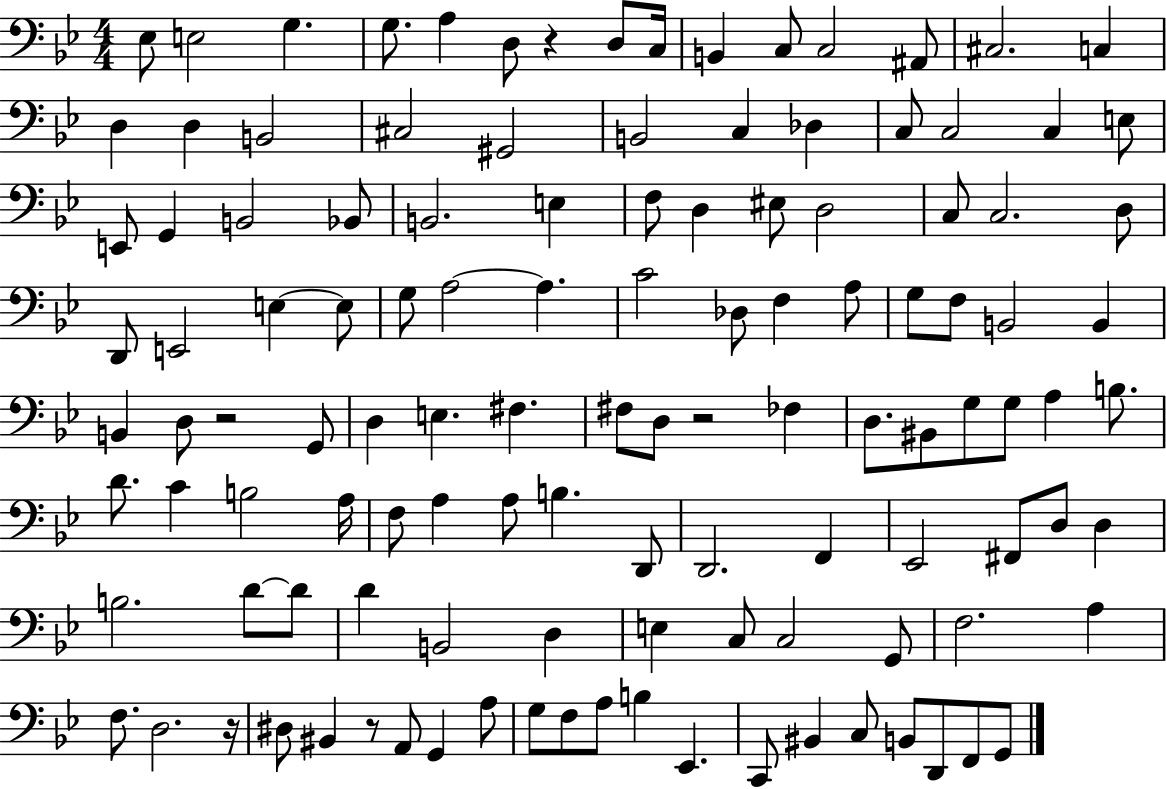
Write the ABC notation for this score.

X:1
T:
M:4/4
L:1/8
K:Bb clef=bass
E, =E,4 G,3 | G,3/2 A,2 D, z2 D, C,/2 | =B,,2 C, C,4 ^A,, | ^C,6 =C,2 |
D,2 D,2 =B,,4 | ^C,4 ^G,,4 | =B,,4 C,2 _D,2 | C, C,4 C,2 =E, |
=E,, G,,2 =B,,4 _B,, | =B,,6 =E,2 | F, D,2 ^E, D,4 | C, C,6 D, |
D,, =E,,4 =E,2- =E, | G, A,4- A,3 | C4 _D, F,2 A, | G, F, =B,,4 =B,,2 |
=B,,2 D, z4 G,, | D,2 =E,3 ^F,3 | ^F, D, z4 _F,2 | D,3/2 ^B,, G, G, A,2 =B,3/2 |
D3/2 C2 =B,4 A,/2 | F, A,2 A, =B,3 D,, | D,,6 F,,2 | E,,4 ^F,, D, D,2 |
=B,6 D- D | D2 =B,,4 D,2 | =E,2 C, C,4 G,, | F,6 A,2 |
F,3/2 D,6 z/2 | ^D, ^B,,2 z A,, G,,2 A, | G, F, A, =B,2 E,,3 | C,, ^B,,2 C, =B,, D,, F,, G,, |]